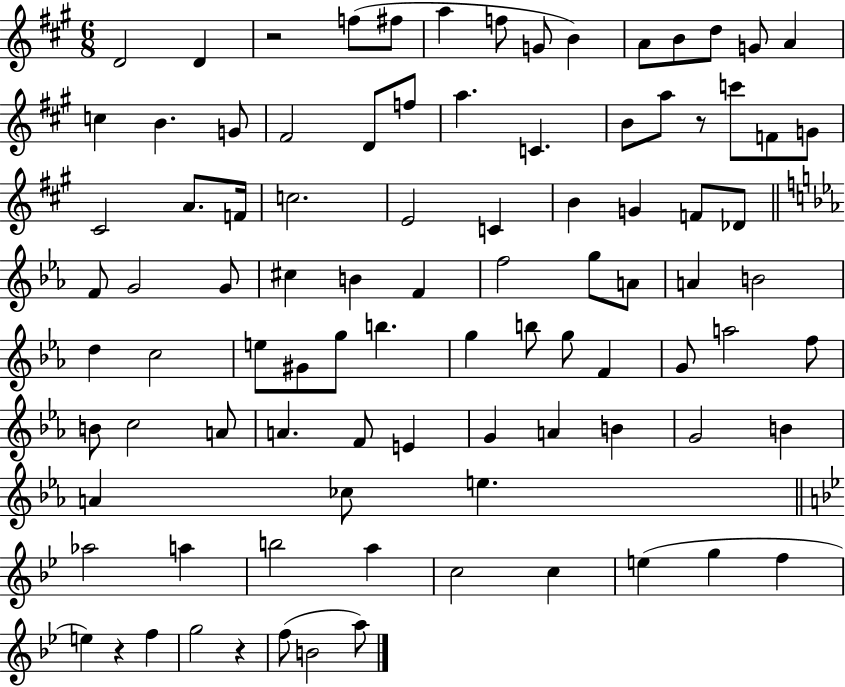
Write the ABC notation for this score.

X:1
T:
M:6/8
L:1/8
K:A
D4 D2 | z4 (=f ^f | a2 =f =G B2) | A B d =G A2 |
=c2 B3 =G | F4 D =f | a3 =C3 | B a z =c' =F =G |
C4 A3/2 =F/2 | =c6 | E4 =C2 | B2 =G2 =F _D ||
K:Eb
F G4 G | ^c2 =B2 F2 | f4 g =A | =A2 =B4 |
d2 c4 | =e ^G =g =b3 | g2 =b g F2 | G =a4 f |
=B c4 =A | =A3 F =E2 | G2 =A2 =B2 | G4 =B2 |
=A2 _c =e3 ||
K:Bb
_a4 =a2 | =b4 a2 | c4 c2 | (=e2 g2 f2 |
=e2) z2 f2 | g4 z2 | (f =B4 a) |]